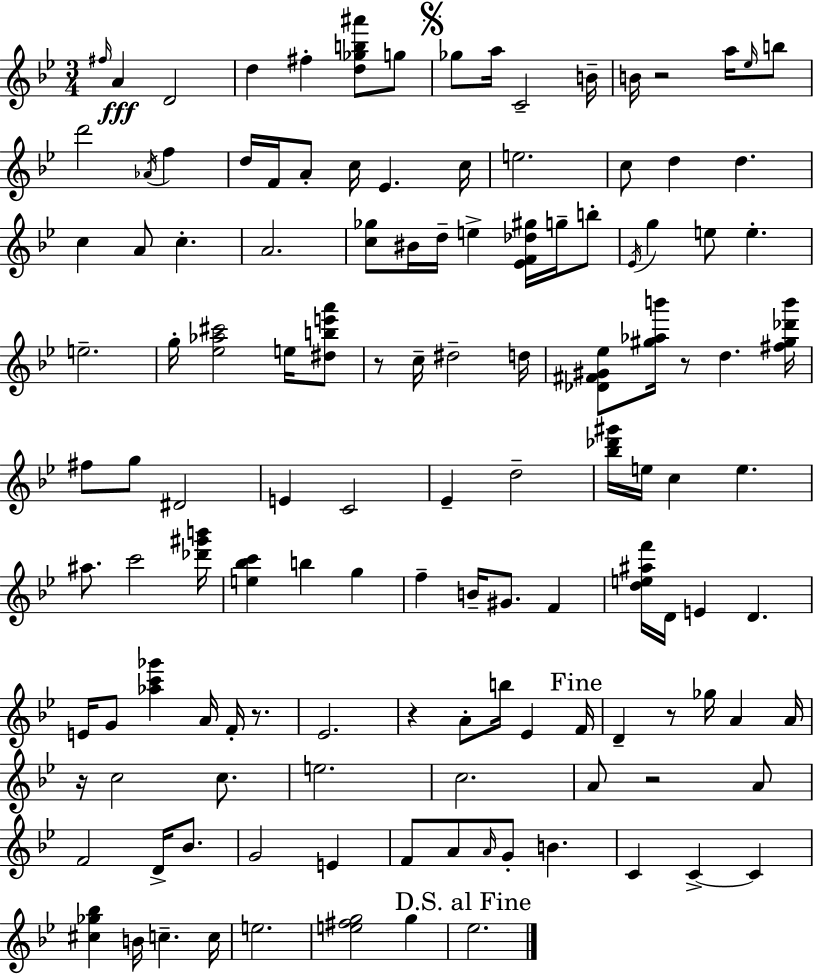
{
  \clef treble
  \numericTimeSignature
  \time 3/4
  \key g \minor
  \grace { fis''16 }\fff a'4 d'2 | d''4 fis''4-. <d'' ges'' b'' ais'''>8 g''8 | \mark \markup { \musicglyph "scripts.segno" } ges''8 a''16 c'2-- b'16-- | b'16 r2 a''16 \grace { ees''16 } b''8 | \break d'''2 \acciaccatura { aes'16 } f''4 | d''16 f'16 a'8-. c''16 ees'4. c''16 | e''2. | c''8 d''4 d''4. | \break c''4 a'8 c''4.-. | a'2. | <c'' ges''>8 bis'16 d''16-- e''4-> <ees' f' des'' gis''>16 g''16-- b''8-. | \acciaccatura { ees'16 } g''4 e''8 e''4.-. | \break e''2.-- | g''16-. <ees'' aes'' cis'''>2 e''16 <dis'' b'' e''' a'''>8 | r8 c''16-- dis''2-- d''16 | <des' fis' gis' ees''>8 <gis'' aes'' b'''>16 r8 d''4. <fis'' gis'' des''' b'''>16 | \break fis''8 g''8 dis'2 | e'4 c'2 | ees'4-- d''2-- | <bes'' des''' gis'''>16 e''16 c''4 e''4. | \break ais''8. c'''2 <des''' gis''' b'''>16 | <e'' bes'' c'''>4 b''4 g''4 | f''4-- b'16-- gis'8. f'4 | <d'' e'' ais'' f'''>16 d'16 e'4 d'4. | \break e'16 g'8 <aes'' c''' ges'''>4 a'16 f'16-. r8. | ees'2. | r4 a'8-. b''16 ees'4 f'16 | \once \override Score.RehearsalMark.break-visibility = #begin-of-line-invisible \once \override Score.RehearsalMark.self-alignment-X = #RIGHT \mark "Fine" d'4-- r8 ges''16 a'4 a'16 | \break r16 c''2 c''8. | e''2. | c''2. | a'8 r2 a'8 | \break f'2 d'16-> bes'8. | g'2 e'4 | f'8 a'8 \grace { a'16 } g'8-. b'4. | c'4 c'4->~ c'4 | \break <cis'' ges'' bes''>4 b'16 c''4.-- c''16 | e''2. | <e'' fis'' g''>2 g''4 | ees''2. | \break \once \override Score.RehearsalMark.break-visibility = #begin-of-line-invisible \once \override Score.RehearsalMark.self-alignment-X = #RIGHT \mark "D.S. al Fine" \bar "|."
}